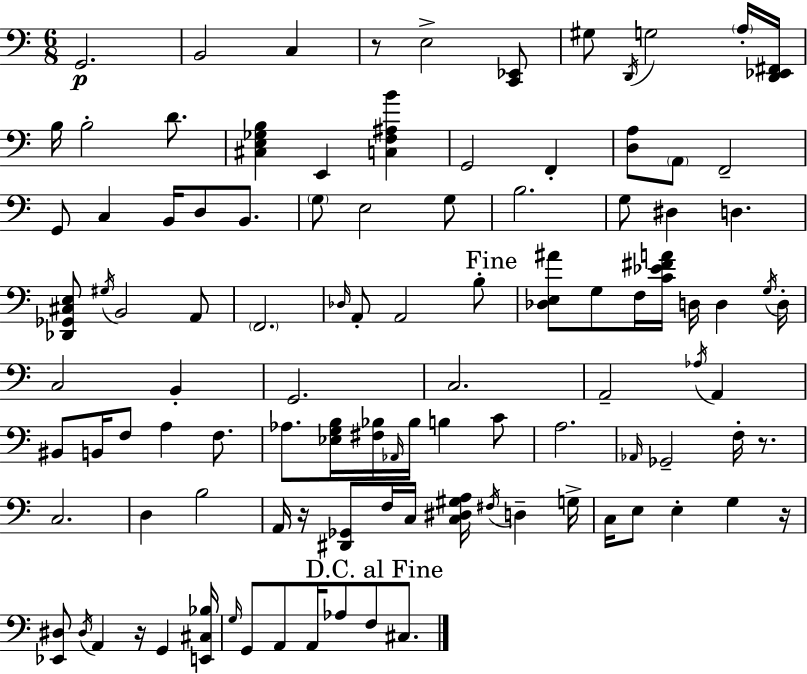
X:1
T:
M:6/8
L:1/8
K:C clef=bass
!p!G,,6 | B,,4 C,2 | z !accent!E,4 [C,,_E,,] | ^G, {/D,,/2} =G,4 .A,/2 [D,,_E,,^F,,]/2 |
B,/2 .B,4 D3/2 | [^C,E,_G,B,]2 E,,2 [=C,F,^A,B]2 | G,,4 .F,,2 | [D,A,] A,, !tenuto!F,,4 |
G,, C,2 B,,/2 D, B,,3/2 | G, E,4 G, | B,6 | G, ^D,2 =D,3 |
[_D,,_G,,^C,E,] {/^G,/2} B,,4 A,, | F,,6 | {_D,/2} .A,, A,,4 .B, "^Fine"| [_D,E,^A] G, F,/2 [C_E^F=A]/2 =D,/2 =D,2 {/G,/2} .=D,/2 |
C,4 .B,,2 | G,,6 | C,6 | !tenuto!A,,4 {/_A,/2} =A,,2 |
^B,, =B,,/2 F, A,2 F,3/2 | _A,3/2 [_E,G,B,]/2 [^F,_B,]/2 {_A,,/2} _B,/2 =B,2 C | A,6 | {_A,,/2} !tenuto!_G,,4 .F,/2 z3/2 |
C,6 | D,2 B,4 | A,,/2 z/2 [^D,,_G,,] F,/2 C,/2 [C,^D,^G,A,]/2 {/^F,/2} !tenuto!=D,2 !accent!=G,/2 | C,/2 E, .E,2 G,2 z/2 |
[_E,,^D,] {/^D,/2} A,,2 z/2 G,,2 [=E,,^C,_B,]/2 | {G,/2} G,, A,, A,,/2 _A, F, ^C,3/2 "^D.C. al Fine"|]